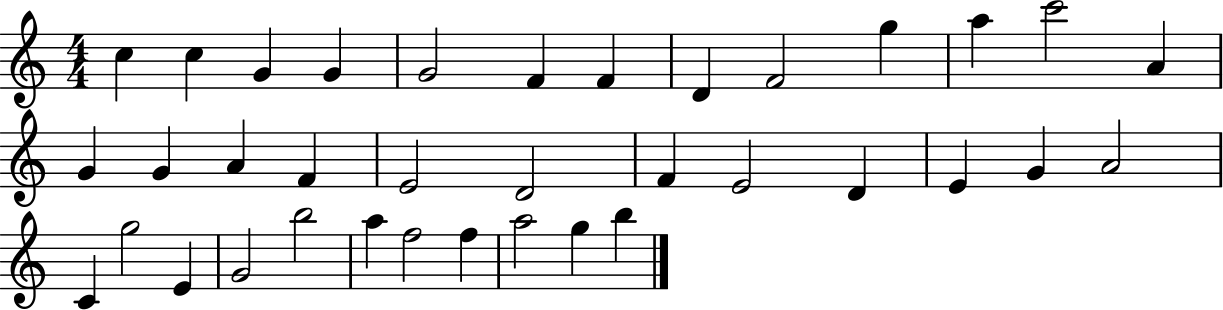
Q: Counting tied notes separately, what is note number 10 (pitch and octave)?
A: G5